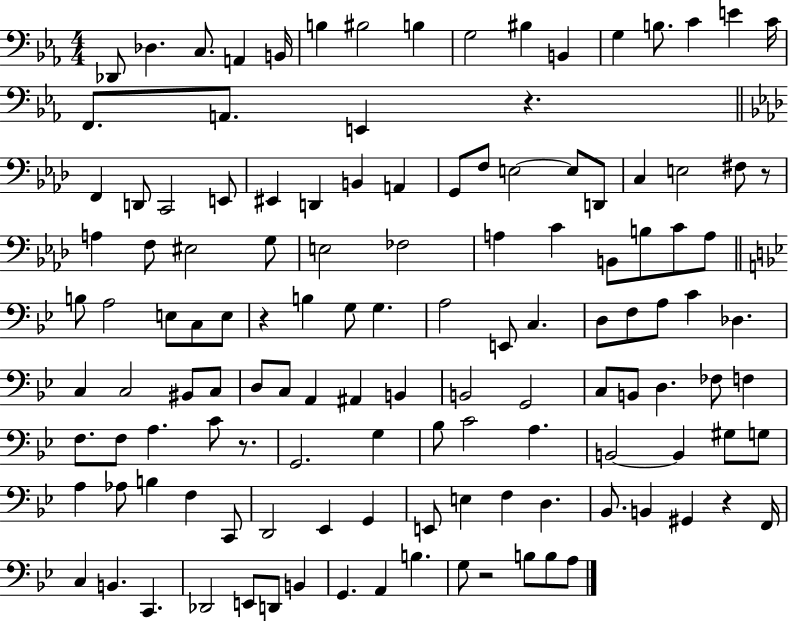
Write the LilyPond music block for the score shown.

{
  \clef bass
  \numericTimeSignature
  \time 4/4
  \key ees \major
  des,8 des4. c8. a,4 b,16 | b4 bis2 b4 | g2 bis4 b,4 | g4 b8. c'4 e'4 c'16 | \break f,8. a,8. e,4 r4. | \bar "||" \break \key f \minor f,4 d,8 c,2 e,8 | eis,4 d,4 b,4 a,4 | g,8 f8 e2~ e8 d,8 | c4 e2 fis8 r8 | \break a4 f8 eis2 g8 | e2 fes2 | a4 c'4 b,8 b8 c'8 a8 | \bar "||" \break \key bes \major b8 a2 e8 c8 e8 | r4 b4 g8 g4. | a2 e,8 c4. | d8 f8 a8 c'4 des4. | \break c4 c2 bis,8 c8 | d8 c8 a,4 ais,4 b,4 | b,2 g,2 | c8 b,8 d4. fes8 f4 | \break f8. f8 a4. c'8 r8. | g,2. g4 | bes8 c'2 a4. | b,2~ b,4 gis8 g8 | \break a4 aes8 b4 f4 c,8 | d,2 ees,4 g,4 | e,8 e4 f4 d4. | bes,8. b,4 gis,4 r4 f,16 | \break c4 b,4. c,4. | des,2 e,8 d,8 b,4 | g,4. a,4 b4. | g8 r2 b8 b8 a8 | \break \bar "|."
}